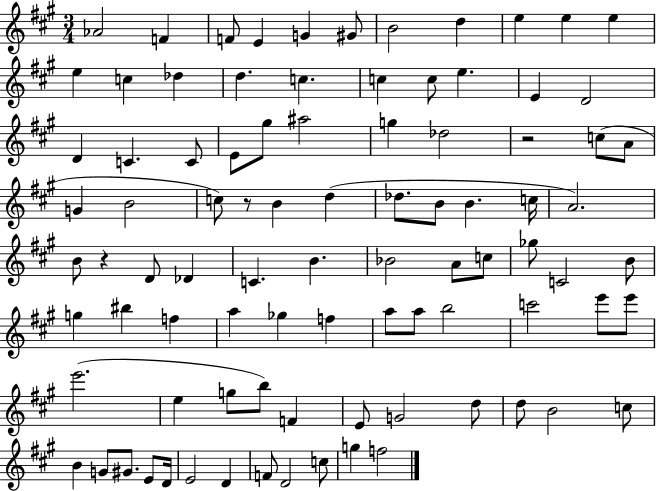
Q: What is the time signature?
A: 3/4